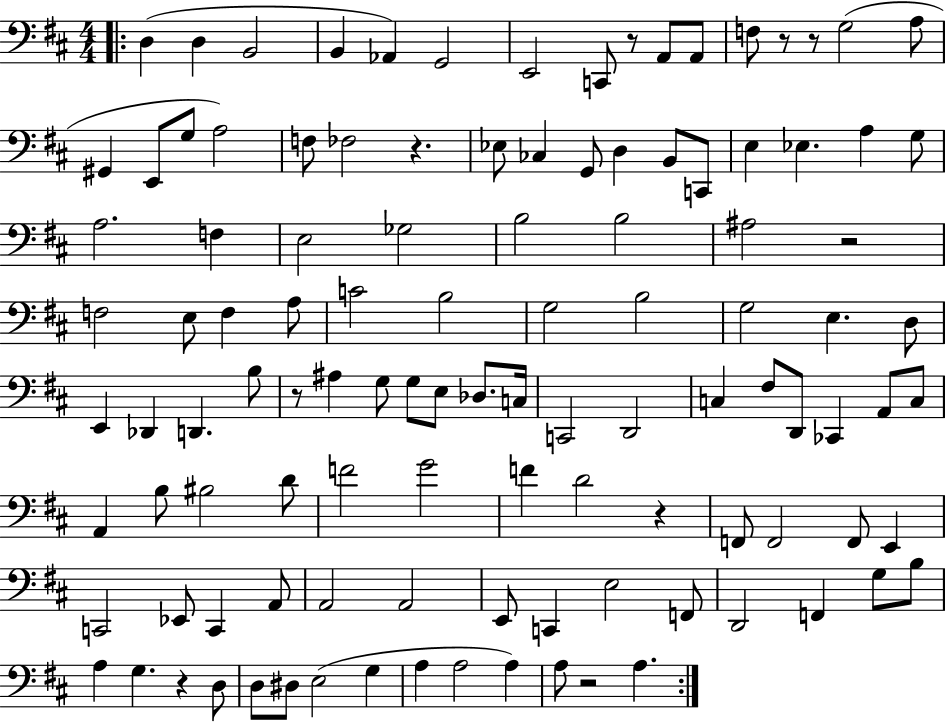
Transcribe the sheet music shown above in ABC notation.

X:1
T:
M:4/4
L:1/8
K:D clef=bass
|: (D,2 D,2 B,,4 | B,,2 _A,,2) G,,4 | E,,4 =C,, z A,, A,, | =F, z z (G,4 A, |
^G,,2 E,, =G, A,4) | =F, _F,4 z3 | _E, _C,2 G,, D,2 B,, =C,, | E,2 _E,3 A,2 G, |
A,6 =F,2 | E,4 _G,4 | B,4 B,4 | ^A,4 z4 |
=F,4 E, =F,2 A, | =C4 B,4 | G,4 B,4 | G,4 E,3 D, |
E,,2 _D,,2 =D,,3 B, | z ^A,2 G, G, E, _D,3/2 =C,/2 | =C,,4 D,,4 | =C,2 F, D,, _C,,2 A,, =C, |
A,,2 B, ^B,4 D | =F4 G4 | =F2 D4 z2 | =F,, =F,,4 =F,, E,,2 |
=C,,4 _E,, =C,,2 A,, | A,,4 A,,4 | E,, =C,,2 E,4 =F,, | D,,4 =F,,2 G, B, |
A,2 G,3 z2 D, | D, ^D, (E,4 G,2 | A,2 A,4 A,2) | A, z4 A,3 :|